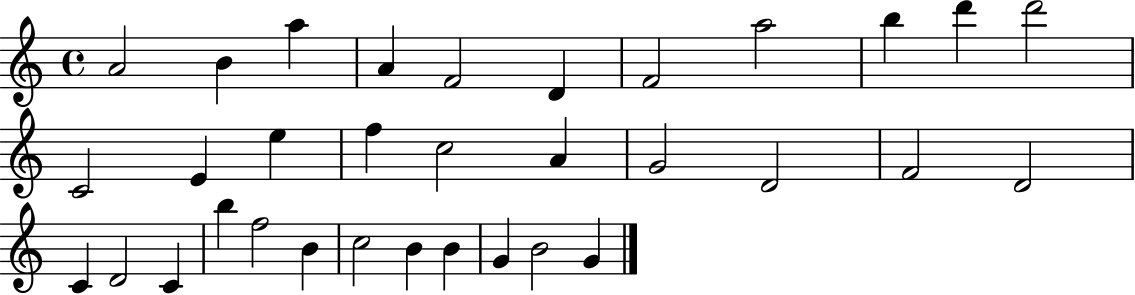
{
  \clef treble
  \time 4/4
  \defaultTimeSignature
  \key c \major
  a'2 b'4 a''4 | a'4 f'2 d'4 | f'2 a''2 | b''4 d'''4 d'''2 | \break c'2 e'4 e''4 | f''4 c''2 a'4 | g'2 d'2 | f'2 d'2 | \break c'4 d'2 c'4 | b''4 f''2 b'4 | c''2 b'4 b'4 | g'4 b'2 g'4 | \break \bar "|."
}